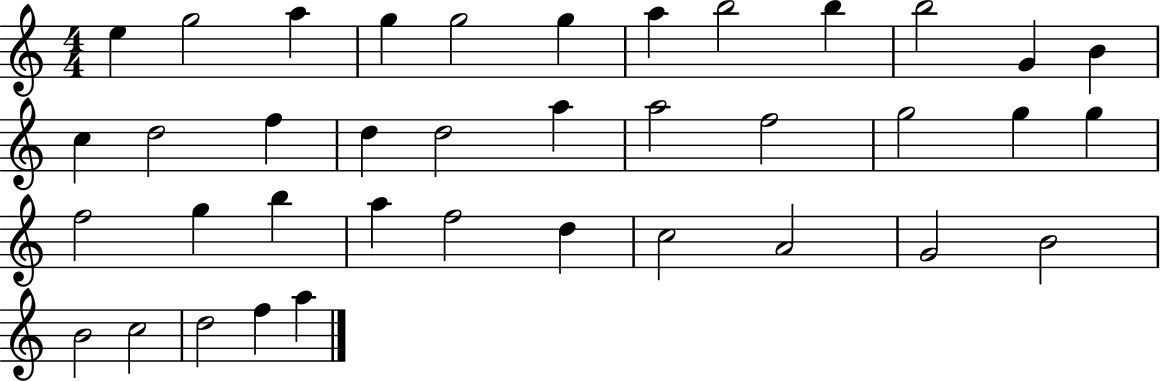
E5/q G5/h A5/q G5/q G5/h G5/q A5/q B5/h B5/q B5/h G4/q B4/q C5/q D5/h F5/q D5/q D5/h A5/q A5/h F5/h G5/h G5/q G5/q F5/h G5/q B5/q A5/q F5/h D5/q C5/h A4/h G4/h B4/h B4/h C5/h D5/h F5/q A5/q